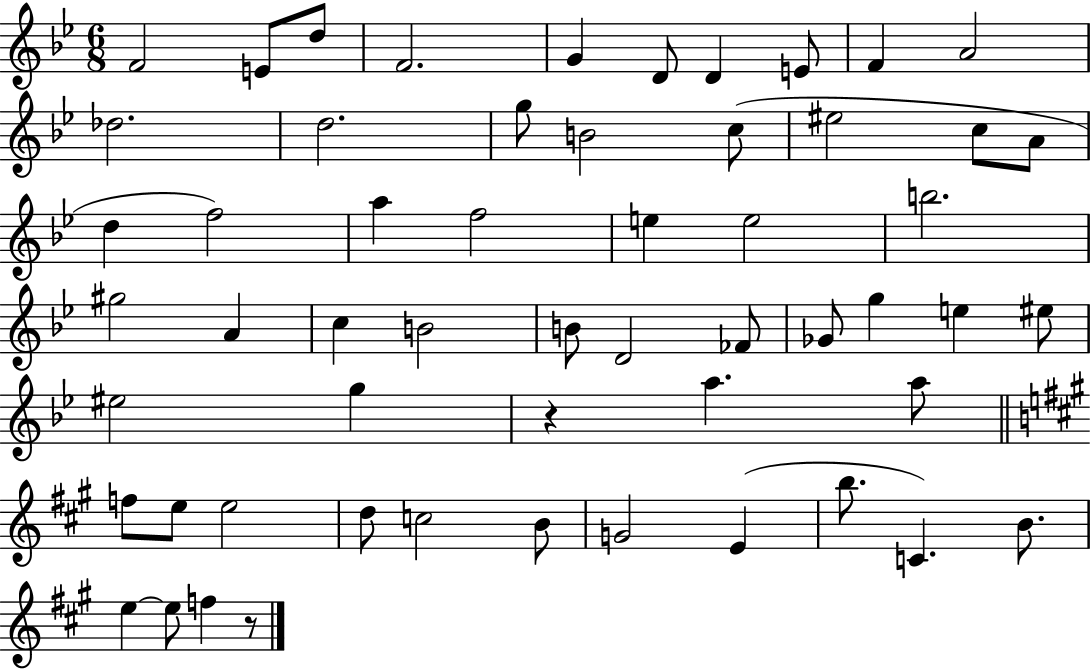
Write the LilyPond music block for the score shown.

{
  \clef treble
  \numericTimeSignature
  \time 6/8
  \key bes \major
  f'2 e'8 d''8 | f'2. | g'4 d'8 d'4 e'8 | f'4 a'2 | \break des''2. | d''2. | g''8 b'2 c''8( | eis''2 c''8 a'8 | \break d''4 f''2) | a''4 f''2 | e''4 e''2 | b''2. | \break gis''2 a'4 | c''4 b'2 | b'8 d'2 fes'8 | ges'8 g''4 e''4 eis''8 | \break eis''2 g''4 | r4 a''4. a''8 | \bar "||" \break \key a \major f''8 e''8 e''2 | d''8 c''2 b'8 | g'2 e'4( | b''8. c'4.) b'8. | \break e''4~ e''8 f''4 r8 | \bar "|."
}